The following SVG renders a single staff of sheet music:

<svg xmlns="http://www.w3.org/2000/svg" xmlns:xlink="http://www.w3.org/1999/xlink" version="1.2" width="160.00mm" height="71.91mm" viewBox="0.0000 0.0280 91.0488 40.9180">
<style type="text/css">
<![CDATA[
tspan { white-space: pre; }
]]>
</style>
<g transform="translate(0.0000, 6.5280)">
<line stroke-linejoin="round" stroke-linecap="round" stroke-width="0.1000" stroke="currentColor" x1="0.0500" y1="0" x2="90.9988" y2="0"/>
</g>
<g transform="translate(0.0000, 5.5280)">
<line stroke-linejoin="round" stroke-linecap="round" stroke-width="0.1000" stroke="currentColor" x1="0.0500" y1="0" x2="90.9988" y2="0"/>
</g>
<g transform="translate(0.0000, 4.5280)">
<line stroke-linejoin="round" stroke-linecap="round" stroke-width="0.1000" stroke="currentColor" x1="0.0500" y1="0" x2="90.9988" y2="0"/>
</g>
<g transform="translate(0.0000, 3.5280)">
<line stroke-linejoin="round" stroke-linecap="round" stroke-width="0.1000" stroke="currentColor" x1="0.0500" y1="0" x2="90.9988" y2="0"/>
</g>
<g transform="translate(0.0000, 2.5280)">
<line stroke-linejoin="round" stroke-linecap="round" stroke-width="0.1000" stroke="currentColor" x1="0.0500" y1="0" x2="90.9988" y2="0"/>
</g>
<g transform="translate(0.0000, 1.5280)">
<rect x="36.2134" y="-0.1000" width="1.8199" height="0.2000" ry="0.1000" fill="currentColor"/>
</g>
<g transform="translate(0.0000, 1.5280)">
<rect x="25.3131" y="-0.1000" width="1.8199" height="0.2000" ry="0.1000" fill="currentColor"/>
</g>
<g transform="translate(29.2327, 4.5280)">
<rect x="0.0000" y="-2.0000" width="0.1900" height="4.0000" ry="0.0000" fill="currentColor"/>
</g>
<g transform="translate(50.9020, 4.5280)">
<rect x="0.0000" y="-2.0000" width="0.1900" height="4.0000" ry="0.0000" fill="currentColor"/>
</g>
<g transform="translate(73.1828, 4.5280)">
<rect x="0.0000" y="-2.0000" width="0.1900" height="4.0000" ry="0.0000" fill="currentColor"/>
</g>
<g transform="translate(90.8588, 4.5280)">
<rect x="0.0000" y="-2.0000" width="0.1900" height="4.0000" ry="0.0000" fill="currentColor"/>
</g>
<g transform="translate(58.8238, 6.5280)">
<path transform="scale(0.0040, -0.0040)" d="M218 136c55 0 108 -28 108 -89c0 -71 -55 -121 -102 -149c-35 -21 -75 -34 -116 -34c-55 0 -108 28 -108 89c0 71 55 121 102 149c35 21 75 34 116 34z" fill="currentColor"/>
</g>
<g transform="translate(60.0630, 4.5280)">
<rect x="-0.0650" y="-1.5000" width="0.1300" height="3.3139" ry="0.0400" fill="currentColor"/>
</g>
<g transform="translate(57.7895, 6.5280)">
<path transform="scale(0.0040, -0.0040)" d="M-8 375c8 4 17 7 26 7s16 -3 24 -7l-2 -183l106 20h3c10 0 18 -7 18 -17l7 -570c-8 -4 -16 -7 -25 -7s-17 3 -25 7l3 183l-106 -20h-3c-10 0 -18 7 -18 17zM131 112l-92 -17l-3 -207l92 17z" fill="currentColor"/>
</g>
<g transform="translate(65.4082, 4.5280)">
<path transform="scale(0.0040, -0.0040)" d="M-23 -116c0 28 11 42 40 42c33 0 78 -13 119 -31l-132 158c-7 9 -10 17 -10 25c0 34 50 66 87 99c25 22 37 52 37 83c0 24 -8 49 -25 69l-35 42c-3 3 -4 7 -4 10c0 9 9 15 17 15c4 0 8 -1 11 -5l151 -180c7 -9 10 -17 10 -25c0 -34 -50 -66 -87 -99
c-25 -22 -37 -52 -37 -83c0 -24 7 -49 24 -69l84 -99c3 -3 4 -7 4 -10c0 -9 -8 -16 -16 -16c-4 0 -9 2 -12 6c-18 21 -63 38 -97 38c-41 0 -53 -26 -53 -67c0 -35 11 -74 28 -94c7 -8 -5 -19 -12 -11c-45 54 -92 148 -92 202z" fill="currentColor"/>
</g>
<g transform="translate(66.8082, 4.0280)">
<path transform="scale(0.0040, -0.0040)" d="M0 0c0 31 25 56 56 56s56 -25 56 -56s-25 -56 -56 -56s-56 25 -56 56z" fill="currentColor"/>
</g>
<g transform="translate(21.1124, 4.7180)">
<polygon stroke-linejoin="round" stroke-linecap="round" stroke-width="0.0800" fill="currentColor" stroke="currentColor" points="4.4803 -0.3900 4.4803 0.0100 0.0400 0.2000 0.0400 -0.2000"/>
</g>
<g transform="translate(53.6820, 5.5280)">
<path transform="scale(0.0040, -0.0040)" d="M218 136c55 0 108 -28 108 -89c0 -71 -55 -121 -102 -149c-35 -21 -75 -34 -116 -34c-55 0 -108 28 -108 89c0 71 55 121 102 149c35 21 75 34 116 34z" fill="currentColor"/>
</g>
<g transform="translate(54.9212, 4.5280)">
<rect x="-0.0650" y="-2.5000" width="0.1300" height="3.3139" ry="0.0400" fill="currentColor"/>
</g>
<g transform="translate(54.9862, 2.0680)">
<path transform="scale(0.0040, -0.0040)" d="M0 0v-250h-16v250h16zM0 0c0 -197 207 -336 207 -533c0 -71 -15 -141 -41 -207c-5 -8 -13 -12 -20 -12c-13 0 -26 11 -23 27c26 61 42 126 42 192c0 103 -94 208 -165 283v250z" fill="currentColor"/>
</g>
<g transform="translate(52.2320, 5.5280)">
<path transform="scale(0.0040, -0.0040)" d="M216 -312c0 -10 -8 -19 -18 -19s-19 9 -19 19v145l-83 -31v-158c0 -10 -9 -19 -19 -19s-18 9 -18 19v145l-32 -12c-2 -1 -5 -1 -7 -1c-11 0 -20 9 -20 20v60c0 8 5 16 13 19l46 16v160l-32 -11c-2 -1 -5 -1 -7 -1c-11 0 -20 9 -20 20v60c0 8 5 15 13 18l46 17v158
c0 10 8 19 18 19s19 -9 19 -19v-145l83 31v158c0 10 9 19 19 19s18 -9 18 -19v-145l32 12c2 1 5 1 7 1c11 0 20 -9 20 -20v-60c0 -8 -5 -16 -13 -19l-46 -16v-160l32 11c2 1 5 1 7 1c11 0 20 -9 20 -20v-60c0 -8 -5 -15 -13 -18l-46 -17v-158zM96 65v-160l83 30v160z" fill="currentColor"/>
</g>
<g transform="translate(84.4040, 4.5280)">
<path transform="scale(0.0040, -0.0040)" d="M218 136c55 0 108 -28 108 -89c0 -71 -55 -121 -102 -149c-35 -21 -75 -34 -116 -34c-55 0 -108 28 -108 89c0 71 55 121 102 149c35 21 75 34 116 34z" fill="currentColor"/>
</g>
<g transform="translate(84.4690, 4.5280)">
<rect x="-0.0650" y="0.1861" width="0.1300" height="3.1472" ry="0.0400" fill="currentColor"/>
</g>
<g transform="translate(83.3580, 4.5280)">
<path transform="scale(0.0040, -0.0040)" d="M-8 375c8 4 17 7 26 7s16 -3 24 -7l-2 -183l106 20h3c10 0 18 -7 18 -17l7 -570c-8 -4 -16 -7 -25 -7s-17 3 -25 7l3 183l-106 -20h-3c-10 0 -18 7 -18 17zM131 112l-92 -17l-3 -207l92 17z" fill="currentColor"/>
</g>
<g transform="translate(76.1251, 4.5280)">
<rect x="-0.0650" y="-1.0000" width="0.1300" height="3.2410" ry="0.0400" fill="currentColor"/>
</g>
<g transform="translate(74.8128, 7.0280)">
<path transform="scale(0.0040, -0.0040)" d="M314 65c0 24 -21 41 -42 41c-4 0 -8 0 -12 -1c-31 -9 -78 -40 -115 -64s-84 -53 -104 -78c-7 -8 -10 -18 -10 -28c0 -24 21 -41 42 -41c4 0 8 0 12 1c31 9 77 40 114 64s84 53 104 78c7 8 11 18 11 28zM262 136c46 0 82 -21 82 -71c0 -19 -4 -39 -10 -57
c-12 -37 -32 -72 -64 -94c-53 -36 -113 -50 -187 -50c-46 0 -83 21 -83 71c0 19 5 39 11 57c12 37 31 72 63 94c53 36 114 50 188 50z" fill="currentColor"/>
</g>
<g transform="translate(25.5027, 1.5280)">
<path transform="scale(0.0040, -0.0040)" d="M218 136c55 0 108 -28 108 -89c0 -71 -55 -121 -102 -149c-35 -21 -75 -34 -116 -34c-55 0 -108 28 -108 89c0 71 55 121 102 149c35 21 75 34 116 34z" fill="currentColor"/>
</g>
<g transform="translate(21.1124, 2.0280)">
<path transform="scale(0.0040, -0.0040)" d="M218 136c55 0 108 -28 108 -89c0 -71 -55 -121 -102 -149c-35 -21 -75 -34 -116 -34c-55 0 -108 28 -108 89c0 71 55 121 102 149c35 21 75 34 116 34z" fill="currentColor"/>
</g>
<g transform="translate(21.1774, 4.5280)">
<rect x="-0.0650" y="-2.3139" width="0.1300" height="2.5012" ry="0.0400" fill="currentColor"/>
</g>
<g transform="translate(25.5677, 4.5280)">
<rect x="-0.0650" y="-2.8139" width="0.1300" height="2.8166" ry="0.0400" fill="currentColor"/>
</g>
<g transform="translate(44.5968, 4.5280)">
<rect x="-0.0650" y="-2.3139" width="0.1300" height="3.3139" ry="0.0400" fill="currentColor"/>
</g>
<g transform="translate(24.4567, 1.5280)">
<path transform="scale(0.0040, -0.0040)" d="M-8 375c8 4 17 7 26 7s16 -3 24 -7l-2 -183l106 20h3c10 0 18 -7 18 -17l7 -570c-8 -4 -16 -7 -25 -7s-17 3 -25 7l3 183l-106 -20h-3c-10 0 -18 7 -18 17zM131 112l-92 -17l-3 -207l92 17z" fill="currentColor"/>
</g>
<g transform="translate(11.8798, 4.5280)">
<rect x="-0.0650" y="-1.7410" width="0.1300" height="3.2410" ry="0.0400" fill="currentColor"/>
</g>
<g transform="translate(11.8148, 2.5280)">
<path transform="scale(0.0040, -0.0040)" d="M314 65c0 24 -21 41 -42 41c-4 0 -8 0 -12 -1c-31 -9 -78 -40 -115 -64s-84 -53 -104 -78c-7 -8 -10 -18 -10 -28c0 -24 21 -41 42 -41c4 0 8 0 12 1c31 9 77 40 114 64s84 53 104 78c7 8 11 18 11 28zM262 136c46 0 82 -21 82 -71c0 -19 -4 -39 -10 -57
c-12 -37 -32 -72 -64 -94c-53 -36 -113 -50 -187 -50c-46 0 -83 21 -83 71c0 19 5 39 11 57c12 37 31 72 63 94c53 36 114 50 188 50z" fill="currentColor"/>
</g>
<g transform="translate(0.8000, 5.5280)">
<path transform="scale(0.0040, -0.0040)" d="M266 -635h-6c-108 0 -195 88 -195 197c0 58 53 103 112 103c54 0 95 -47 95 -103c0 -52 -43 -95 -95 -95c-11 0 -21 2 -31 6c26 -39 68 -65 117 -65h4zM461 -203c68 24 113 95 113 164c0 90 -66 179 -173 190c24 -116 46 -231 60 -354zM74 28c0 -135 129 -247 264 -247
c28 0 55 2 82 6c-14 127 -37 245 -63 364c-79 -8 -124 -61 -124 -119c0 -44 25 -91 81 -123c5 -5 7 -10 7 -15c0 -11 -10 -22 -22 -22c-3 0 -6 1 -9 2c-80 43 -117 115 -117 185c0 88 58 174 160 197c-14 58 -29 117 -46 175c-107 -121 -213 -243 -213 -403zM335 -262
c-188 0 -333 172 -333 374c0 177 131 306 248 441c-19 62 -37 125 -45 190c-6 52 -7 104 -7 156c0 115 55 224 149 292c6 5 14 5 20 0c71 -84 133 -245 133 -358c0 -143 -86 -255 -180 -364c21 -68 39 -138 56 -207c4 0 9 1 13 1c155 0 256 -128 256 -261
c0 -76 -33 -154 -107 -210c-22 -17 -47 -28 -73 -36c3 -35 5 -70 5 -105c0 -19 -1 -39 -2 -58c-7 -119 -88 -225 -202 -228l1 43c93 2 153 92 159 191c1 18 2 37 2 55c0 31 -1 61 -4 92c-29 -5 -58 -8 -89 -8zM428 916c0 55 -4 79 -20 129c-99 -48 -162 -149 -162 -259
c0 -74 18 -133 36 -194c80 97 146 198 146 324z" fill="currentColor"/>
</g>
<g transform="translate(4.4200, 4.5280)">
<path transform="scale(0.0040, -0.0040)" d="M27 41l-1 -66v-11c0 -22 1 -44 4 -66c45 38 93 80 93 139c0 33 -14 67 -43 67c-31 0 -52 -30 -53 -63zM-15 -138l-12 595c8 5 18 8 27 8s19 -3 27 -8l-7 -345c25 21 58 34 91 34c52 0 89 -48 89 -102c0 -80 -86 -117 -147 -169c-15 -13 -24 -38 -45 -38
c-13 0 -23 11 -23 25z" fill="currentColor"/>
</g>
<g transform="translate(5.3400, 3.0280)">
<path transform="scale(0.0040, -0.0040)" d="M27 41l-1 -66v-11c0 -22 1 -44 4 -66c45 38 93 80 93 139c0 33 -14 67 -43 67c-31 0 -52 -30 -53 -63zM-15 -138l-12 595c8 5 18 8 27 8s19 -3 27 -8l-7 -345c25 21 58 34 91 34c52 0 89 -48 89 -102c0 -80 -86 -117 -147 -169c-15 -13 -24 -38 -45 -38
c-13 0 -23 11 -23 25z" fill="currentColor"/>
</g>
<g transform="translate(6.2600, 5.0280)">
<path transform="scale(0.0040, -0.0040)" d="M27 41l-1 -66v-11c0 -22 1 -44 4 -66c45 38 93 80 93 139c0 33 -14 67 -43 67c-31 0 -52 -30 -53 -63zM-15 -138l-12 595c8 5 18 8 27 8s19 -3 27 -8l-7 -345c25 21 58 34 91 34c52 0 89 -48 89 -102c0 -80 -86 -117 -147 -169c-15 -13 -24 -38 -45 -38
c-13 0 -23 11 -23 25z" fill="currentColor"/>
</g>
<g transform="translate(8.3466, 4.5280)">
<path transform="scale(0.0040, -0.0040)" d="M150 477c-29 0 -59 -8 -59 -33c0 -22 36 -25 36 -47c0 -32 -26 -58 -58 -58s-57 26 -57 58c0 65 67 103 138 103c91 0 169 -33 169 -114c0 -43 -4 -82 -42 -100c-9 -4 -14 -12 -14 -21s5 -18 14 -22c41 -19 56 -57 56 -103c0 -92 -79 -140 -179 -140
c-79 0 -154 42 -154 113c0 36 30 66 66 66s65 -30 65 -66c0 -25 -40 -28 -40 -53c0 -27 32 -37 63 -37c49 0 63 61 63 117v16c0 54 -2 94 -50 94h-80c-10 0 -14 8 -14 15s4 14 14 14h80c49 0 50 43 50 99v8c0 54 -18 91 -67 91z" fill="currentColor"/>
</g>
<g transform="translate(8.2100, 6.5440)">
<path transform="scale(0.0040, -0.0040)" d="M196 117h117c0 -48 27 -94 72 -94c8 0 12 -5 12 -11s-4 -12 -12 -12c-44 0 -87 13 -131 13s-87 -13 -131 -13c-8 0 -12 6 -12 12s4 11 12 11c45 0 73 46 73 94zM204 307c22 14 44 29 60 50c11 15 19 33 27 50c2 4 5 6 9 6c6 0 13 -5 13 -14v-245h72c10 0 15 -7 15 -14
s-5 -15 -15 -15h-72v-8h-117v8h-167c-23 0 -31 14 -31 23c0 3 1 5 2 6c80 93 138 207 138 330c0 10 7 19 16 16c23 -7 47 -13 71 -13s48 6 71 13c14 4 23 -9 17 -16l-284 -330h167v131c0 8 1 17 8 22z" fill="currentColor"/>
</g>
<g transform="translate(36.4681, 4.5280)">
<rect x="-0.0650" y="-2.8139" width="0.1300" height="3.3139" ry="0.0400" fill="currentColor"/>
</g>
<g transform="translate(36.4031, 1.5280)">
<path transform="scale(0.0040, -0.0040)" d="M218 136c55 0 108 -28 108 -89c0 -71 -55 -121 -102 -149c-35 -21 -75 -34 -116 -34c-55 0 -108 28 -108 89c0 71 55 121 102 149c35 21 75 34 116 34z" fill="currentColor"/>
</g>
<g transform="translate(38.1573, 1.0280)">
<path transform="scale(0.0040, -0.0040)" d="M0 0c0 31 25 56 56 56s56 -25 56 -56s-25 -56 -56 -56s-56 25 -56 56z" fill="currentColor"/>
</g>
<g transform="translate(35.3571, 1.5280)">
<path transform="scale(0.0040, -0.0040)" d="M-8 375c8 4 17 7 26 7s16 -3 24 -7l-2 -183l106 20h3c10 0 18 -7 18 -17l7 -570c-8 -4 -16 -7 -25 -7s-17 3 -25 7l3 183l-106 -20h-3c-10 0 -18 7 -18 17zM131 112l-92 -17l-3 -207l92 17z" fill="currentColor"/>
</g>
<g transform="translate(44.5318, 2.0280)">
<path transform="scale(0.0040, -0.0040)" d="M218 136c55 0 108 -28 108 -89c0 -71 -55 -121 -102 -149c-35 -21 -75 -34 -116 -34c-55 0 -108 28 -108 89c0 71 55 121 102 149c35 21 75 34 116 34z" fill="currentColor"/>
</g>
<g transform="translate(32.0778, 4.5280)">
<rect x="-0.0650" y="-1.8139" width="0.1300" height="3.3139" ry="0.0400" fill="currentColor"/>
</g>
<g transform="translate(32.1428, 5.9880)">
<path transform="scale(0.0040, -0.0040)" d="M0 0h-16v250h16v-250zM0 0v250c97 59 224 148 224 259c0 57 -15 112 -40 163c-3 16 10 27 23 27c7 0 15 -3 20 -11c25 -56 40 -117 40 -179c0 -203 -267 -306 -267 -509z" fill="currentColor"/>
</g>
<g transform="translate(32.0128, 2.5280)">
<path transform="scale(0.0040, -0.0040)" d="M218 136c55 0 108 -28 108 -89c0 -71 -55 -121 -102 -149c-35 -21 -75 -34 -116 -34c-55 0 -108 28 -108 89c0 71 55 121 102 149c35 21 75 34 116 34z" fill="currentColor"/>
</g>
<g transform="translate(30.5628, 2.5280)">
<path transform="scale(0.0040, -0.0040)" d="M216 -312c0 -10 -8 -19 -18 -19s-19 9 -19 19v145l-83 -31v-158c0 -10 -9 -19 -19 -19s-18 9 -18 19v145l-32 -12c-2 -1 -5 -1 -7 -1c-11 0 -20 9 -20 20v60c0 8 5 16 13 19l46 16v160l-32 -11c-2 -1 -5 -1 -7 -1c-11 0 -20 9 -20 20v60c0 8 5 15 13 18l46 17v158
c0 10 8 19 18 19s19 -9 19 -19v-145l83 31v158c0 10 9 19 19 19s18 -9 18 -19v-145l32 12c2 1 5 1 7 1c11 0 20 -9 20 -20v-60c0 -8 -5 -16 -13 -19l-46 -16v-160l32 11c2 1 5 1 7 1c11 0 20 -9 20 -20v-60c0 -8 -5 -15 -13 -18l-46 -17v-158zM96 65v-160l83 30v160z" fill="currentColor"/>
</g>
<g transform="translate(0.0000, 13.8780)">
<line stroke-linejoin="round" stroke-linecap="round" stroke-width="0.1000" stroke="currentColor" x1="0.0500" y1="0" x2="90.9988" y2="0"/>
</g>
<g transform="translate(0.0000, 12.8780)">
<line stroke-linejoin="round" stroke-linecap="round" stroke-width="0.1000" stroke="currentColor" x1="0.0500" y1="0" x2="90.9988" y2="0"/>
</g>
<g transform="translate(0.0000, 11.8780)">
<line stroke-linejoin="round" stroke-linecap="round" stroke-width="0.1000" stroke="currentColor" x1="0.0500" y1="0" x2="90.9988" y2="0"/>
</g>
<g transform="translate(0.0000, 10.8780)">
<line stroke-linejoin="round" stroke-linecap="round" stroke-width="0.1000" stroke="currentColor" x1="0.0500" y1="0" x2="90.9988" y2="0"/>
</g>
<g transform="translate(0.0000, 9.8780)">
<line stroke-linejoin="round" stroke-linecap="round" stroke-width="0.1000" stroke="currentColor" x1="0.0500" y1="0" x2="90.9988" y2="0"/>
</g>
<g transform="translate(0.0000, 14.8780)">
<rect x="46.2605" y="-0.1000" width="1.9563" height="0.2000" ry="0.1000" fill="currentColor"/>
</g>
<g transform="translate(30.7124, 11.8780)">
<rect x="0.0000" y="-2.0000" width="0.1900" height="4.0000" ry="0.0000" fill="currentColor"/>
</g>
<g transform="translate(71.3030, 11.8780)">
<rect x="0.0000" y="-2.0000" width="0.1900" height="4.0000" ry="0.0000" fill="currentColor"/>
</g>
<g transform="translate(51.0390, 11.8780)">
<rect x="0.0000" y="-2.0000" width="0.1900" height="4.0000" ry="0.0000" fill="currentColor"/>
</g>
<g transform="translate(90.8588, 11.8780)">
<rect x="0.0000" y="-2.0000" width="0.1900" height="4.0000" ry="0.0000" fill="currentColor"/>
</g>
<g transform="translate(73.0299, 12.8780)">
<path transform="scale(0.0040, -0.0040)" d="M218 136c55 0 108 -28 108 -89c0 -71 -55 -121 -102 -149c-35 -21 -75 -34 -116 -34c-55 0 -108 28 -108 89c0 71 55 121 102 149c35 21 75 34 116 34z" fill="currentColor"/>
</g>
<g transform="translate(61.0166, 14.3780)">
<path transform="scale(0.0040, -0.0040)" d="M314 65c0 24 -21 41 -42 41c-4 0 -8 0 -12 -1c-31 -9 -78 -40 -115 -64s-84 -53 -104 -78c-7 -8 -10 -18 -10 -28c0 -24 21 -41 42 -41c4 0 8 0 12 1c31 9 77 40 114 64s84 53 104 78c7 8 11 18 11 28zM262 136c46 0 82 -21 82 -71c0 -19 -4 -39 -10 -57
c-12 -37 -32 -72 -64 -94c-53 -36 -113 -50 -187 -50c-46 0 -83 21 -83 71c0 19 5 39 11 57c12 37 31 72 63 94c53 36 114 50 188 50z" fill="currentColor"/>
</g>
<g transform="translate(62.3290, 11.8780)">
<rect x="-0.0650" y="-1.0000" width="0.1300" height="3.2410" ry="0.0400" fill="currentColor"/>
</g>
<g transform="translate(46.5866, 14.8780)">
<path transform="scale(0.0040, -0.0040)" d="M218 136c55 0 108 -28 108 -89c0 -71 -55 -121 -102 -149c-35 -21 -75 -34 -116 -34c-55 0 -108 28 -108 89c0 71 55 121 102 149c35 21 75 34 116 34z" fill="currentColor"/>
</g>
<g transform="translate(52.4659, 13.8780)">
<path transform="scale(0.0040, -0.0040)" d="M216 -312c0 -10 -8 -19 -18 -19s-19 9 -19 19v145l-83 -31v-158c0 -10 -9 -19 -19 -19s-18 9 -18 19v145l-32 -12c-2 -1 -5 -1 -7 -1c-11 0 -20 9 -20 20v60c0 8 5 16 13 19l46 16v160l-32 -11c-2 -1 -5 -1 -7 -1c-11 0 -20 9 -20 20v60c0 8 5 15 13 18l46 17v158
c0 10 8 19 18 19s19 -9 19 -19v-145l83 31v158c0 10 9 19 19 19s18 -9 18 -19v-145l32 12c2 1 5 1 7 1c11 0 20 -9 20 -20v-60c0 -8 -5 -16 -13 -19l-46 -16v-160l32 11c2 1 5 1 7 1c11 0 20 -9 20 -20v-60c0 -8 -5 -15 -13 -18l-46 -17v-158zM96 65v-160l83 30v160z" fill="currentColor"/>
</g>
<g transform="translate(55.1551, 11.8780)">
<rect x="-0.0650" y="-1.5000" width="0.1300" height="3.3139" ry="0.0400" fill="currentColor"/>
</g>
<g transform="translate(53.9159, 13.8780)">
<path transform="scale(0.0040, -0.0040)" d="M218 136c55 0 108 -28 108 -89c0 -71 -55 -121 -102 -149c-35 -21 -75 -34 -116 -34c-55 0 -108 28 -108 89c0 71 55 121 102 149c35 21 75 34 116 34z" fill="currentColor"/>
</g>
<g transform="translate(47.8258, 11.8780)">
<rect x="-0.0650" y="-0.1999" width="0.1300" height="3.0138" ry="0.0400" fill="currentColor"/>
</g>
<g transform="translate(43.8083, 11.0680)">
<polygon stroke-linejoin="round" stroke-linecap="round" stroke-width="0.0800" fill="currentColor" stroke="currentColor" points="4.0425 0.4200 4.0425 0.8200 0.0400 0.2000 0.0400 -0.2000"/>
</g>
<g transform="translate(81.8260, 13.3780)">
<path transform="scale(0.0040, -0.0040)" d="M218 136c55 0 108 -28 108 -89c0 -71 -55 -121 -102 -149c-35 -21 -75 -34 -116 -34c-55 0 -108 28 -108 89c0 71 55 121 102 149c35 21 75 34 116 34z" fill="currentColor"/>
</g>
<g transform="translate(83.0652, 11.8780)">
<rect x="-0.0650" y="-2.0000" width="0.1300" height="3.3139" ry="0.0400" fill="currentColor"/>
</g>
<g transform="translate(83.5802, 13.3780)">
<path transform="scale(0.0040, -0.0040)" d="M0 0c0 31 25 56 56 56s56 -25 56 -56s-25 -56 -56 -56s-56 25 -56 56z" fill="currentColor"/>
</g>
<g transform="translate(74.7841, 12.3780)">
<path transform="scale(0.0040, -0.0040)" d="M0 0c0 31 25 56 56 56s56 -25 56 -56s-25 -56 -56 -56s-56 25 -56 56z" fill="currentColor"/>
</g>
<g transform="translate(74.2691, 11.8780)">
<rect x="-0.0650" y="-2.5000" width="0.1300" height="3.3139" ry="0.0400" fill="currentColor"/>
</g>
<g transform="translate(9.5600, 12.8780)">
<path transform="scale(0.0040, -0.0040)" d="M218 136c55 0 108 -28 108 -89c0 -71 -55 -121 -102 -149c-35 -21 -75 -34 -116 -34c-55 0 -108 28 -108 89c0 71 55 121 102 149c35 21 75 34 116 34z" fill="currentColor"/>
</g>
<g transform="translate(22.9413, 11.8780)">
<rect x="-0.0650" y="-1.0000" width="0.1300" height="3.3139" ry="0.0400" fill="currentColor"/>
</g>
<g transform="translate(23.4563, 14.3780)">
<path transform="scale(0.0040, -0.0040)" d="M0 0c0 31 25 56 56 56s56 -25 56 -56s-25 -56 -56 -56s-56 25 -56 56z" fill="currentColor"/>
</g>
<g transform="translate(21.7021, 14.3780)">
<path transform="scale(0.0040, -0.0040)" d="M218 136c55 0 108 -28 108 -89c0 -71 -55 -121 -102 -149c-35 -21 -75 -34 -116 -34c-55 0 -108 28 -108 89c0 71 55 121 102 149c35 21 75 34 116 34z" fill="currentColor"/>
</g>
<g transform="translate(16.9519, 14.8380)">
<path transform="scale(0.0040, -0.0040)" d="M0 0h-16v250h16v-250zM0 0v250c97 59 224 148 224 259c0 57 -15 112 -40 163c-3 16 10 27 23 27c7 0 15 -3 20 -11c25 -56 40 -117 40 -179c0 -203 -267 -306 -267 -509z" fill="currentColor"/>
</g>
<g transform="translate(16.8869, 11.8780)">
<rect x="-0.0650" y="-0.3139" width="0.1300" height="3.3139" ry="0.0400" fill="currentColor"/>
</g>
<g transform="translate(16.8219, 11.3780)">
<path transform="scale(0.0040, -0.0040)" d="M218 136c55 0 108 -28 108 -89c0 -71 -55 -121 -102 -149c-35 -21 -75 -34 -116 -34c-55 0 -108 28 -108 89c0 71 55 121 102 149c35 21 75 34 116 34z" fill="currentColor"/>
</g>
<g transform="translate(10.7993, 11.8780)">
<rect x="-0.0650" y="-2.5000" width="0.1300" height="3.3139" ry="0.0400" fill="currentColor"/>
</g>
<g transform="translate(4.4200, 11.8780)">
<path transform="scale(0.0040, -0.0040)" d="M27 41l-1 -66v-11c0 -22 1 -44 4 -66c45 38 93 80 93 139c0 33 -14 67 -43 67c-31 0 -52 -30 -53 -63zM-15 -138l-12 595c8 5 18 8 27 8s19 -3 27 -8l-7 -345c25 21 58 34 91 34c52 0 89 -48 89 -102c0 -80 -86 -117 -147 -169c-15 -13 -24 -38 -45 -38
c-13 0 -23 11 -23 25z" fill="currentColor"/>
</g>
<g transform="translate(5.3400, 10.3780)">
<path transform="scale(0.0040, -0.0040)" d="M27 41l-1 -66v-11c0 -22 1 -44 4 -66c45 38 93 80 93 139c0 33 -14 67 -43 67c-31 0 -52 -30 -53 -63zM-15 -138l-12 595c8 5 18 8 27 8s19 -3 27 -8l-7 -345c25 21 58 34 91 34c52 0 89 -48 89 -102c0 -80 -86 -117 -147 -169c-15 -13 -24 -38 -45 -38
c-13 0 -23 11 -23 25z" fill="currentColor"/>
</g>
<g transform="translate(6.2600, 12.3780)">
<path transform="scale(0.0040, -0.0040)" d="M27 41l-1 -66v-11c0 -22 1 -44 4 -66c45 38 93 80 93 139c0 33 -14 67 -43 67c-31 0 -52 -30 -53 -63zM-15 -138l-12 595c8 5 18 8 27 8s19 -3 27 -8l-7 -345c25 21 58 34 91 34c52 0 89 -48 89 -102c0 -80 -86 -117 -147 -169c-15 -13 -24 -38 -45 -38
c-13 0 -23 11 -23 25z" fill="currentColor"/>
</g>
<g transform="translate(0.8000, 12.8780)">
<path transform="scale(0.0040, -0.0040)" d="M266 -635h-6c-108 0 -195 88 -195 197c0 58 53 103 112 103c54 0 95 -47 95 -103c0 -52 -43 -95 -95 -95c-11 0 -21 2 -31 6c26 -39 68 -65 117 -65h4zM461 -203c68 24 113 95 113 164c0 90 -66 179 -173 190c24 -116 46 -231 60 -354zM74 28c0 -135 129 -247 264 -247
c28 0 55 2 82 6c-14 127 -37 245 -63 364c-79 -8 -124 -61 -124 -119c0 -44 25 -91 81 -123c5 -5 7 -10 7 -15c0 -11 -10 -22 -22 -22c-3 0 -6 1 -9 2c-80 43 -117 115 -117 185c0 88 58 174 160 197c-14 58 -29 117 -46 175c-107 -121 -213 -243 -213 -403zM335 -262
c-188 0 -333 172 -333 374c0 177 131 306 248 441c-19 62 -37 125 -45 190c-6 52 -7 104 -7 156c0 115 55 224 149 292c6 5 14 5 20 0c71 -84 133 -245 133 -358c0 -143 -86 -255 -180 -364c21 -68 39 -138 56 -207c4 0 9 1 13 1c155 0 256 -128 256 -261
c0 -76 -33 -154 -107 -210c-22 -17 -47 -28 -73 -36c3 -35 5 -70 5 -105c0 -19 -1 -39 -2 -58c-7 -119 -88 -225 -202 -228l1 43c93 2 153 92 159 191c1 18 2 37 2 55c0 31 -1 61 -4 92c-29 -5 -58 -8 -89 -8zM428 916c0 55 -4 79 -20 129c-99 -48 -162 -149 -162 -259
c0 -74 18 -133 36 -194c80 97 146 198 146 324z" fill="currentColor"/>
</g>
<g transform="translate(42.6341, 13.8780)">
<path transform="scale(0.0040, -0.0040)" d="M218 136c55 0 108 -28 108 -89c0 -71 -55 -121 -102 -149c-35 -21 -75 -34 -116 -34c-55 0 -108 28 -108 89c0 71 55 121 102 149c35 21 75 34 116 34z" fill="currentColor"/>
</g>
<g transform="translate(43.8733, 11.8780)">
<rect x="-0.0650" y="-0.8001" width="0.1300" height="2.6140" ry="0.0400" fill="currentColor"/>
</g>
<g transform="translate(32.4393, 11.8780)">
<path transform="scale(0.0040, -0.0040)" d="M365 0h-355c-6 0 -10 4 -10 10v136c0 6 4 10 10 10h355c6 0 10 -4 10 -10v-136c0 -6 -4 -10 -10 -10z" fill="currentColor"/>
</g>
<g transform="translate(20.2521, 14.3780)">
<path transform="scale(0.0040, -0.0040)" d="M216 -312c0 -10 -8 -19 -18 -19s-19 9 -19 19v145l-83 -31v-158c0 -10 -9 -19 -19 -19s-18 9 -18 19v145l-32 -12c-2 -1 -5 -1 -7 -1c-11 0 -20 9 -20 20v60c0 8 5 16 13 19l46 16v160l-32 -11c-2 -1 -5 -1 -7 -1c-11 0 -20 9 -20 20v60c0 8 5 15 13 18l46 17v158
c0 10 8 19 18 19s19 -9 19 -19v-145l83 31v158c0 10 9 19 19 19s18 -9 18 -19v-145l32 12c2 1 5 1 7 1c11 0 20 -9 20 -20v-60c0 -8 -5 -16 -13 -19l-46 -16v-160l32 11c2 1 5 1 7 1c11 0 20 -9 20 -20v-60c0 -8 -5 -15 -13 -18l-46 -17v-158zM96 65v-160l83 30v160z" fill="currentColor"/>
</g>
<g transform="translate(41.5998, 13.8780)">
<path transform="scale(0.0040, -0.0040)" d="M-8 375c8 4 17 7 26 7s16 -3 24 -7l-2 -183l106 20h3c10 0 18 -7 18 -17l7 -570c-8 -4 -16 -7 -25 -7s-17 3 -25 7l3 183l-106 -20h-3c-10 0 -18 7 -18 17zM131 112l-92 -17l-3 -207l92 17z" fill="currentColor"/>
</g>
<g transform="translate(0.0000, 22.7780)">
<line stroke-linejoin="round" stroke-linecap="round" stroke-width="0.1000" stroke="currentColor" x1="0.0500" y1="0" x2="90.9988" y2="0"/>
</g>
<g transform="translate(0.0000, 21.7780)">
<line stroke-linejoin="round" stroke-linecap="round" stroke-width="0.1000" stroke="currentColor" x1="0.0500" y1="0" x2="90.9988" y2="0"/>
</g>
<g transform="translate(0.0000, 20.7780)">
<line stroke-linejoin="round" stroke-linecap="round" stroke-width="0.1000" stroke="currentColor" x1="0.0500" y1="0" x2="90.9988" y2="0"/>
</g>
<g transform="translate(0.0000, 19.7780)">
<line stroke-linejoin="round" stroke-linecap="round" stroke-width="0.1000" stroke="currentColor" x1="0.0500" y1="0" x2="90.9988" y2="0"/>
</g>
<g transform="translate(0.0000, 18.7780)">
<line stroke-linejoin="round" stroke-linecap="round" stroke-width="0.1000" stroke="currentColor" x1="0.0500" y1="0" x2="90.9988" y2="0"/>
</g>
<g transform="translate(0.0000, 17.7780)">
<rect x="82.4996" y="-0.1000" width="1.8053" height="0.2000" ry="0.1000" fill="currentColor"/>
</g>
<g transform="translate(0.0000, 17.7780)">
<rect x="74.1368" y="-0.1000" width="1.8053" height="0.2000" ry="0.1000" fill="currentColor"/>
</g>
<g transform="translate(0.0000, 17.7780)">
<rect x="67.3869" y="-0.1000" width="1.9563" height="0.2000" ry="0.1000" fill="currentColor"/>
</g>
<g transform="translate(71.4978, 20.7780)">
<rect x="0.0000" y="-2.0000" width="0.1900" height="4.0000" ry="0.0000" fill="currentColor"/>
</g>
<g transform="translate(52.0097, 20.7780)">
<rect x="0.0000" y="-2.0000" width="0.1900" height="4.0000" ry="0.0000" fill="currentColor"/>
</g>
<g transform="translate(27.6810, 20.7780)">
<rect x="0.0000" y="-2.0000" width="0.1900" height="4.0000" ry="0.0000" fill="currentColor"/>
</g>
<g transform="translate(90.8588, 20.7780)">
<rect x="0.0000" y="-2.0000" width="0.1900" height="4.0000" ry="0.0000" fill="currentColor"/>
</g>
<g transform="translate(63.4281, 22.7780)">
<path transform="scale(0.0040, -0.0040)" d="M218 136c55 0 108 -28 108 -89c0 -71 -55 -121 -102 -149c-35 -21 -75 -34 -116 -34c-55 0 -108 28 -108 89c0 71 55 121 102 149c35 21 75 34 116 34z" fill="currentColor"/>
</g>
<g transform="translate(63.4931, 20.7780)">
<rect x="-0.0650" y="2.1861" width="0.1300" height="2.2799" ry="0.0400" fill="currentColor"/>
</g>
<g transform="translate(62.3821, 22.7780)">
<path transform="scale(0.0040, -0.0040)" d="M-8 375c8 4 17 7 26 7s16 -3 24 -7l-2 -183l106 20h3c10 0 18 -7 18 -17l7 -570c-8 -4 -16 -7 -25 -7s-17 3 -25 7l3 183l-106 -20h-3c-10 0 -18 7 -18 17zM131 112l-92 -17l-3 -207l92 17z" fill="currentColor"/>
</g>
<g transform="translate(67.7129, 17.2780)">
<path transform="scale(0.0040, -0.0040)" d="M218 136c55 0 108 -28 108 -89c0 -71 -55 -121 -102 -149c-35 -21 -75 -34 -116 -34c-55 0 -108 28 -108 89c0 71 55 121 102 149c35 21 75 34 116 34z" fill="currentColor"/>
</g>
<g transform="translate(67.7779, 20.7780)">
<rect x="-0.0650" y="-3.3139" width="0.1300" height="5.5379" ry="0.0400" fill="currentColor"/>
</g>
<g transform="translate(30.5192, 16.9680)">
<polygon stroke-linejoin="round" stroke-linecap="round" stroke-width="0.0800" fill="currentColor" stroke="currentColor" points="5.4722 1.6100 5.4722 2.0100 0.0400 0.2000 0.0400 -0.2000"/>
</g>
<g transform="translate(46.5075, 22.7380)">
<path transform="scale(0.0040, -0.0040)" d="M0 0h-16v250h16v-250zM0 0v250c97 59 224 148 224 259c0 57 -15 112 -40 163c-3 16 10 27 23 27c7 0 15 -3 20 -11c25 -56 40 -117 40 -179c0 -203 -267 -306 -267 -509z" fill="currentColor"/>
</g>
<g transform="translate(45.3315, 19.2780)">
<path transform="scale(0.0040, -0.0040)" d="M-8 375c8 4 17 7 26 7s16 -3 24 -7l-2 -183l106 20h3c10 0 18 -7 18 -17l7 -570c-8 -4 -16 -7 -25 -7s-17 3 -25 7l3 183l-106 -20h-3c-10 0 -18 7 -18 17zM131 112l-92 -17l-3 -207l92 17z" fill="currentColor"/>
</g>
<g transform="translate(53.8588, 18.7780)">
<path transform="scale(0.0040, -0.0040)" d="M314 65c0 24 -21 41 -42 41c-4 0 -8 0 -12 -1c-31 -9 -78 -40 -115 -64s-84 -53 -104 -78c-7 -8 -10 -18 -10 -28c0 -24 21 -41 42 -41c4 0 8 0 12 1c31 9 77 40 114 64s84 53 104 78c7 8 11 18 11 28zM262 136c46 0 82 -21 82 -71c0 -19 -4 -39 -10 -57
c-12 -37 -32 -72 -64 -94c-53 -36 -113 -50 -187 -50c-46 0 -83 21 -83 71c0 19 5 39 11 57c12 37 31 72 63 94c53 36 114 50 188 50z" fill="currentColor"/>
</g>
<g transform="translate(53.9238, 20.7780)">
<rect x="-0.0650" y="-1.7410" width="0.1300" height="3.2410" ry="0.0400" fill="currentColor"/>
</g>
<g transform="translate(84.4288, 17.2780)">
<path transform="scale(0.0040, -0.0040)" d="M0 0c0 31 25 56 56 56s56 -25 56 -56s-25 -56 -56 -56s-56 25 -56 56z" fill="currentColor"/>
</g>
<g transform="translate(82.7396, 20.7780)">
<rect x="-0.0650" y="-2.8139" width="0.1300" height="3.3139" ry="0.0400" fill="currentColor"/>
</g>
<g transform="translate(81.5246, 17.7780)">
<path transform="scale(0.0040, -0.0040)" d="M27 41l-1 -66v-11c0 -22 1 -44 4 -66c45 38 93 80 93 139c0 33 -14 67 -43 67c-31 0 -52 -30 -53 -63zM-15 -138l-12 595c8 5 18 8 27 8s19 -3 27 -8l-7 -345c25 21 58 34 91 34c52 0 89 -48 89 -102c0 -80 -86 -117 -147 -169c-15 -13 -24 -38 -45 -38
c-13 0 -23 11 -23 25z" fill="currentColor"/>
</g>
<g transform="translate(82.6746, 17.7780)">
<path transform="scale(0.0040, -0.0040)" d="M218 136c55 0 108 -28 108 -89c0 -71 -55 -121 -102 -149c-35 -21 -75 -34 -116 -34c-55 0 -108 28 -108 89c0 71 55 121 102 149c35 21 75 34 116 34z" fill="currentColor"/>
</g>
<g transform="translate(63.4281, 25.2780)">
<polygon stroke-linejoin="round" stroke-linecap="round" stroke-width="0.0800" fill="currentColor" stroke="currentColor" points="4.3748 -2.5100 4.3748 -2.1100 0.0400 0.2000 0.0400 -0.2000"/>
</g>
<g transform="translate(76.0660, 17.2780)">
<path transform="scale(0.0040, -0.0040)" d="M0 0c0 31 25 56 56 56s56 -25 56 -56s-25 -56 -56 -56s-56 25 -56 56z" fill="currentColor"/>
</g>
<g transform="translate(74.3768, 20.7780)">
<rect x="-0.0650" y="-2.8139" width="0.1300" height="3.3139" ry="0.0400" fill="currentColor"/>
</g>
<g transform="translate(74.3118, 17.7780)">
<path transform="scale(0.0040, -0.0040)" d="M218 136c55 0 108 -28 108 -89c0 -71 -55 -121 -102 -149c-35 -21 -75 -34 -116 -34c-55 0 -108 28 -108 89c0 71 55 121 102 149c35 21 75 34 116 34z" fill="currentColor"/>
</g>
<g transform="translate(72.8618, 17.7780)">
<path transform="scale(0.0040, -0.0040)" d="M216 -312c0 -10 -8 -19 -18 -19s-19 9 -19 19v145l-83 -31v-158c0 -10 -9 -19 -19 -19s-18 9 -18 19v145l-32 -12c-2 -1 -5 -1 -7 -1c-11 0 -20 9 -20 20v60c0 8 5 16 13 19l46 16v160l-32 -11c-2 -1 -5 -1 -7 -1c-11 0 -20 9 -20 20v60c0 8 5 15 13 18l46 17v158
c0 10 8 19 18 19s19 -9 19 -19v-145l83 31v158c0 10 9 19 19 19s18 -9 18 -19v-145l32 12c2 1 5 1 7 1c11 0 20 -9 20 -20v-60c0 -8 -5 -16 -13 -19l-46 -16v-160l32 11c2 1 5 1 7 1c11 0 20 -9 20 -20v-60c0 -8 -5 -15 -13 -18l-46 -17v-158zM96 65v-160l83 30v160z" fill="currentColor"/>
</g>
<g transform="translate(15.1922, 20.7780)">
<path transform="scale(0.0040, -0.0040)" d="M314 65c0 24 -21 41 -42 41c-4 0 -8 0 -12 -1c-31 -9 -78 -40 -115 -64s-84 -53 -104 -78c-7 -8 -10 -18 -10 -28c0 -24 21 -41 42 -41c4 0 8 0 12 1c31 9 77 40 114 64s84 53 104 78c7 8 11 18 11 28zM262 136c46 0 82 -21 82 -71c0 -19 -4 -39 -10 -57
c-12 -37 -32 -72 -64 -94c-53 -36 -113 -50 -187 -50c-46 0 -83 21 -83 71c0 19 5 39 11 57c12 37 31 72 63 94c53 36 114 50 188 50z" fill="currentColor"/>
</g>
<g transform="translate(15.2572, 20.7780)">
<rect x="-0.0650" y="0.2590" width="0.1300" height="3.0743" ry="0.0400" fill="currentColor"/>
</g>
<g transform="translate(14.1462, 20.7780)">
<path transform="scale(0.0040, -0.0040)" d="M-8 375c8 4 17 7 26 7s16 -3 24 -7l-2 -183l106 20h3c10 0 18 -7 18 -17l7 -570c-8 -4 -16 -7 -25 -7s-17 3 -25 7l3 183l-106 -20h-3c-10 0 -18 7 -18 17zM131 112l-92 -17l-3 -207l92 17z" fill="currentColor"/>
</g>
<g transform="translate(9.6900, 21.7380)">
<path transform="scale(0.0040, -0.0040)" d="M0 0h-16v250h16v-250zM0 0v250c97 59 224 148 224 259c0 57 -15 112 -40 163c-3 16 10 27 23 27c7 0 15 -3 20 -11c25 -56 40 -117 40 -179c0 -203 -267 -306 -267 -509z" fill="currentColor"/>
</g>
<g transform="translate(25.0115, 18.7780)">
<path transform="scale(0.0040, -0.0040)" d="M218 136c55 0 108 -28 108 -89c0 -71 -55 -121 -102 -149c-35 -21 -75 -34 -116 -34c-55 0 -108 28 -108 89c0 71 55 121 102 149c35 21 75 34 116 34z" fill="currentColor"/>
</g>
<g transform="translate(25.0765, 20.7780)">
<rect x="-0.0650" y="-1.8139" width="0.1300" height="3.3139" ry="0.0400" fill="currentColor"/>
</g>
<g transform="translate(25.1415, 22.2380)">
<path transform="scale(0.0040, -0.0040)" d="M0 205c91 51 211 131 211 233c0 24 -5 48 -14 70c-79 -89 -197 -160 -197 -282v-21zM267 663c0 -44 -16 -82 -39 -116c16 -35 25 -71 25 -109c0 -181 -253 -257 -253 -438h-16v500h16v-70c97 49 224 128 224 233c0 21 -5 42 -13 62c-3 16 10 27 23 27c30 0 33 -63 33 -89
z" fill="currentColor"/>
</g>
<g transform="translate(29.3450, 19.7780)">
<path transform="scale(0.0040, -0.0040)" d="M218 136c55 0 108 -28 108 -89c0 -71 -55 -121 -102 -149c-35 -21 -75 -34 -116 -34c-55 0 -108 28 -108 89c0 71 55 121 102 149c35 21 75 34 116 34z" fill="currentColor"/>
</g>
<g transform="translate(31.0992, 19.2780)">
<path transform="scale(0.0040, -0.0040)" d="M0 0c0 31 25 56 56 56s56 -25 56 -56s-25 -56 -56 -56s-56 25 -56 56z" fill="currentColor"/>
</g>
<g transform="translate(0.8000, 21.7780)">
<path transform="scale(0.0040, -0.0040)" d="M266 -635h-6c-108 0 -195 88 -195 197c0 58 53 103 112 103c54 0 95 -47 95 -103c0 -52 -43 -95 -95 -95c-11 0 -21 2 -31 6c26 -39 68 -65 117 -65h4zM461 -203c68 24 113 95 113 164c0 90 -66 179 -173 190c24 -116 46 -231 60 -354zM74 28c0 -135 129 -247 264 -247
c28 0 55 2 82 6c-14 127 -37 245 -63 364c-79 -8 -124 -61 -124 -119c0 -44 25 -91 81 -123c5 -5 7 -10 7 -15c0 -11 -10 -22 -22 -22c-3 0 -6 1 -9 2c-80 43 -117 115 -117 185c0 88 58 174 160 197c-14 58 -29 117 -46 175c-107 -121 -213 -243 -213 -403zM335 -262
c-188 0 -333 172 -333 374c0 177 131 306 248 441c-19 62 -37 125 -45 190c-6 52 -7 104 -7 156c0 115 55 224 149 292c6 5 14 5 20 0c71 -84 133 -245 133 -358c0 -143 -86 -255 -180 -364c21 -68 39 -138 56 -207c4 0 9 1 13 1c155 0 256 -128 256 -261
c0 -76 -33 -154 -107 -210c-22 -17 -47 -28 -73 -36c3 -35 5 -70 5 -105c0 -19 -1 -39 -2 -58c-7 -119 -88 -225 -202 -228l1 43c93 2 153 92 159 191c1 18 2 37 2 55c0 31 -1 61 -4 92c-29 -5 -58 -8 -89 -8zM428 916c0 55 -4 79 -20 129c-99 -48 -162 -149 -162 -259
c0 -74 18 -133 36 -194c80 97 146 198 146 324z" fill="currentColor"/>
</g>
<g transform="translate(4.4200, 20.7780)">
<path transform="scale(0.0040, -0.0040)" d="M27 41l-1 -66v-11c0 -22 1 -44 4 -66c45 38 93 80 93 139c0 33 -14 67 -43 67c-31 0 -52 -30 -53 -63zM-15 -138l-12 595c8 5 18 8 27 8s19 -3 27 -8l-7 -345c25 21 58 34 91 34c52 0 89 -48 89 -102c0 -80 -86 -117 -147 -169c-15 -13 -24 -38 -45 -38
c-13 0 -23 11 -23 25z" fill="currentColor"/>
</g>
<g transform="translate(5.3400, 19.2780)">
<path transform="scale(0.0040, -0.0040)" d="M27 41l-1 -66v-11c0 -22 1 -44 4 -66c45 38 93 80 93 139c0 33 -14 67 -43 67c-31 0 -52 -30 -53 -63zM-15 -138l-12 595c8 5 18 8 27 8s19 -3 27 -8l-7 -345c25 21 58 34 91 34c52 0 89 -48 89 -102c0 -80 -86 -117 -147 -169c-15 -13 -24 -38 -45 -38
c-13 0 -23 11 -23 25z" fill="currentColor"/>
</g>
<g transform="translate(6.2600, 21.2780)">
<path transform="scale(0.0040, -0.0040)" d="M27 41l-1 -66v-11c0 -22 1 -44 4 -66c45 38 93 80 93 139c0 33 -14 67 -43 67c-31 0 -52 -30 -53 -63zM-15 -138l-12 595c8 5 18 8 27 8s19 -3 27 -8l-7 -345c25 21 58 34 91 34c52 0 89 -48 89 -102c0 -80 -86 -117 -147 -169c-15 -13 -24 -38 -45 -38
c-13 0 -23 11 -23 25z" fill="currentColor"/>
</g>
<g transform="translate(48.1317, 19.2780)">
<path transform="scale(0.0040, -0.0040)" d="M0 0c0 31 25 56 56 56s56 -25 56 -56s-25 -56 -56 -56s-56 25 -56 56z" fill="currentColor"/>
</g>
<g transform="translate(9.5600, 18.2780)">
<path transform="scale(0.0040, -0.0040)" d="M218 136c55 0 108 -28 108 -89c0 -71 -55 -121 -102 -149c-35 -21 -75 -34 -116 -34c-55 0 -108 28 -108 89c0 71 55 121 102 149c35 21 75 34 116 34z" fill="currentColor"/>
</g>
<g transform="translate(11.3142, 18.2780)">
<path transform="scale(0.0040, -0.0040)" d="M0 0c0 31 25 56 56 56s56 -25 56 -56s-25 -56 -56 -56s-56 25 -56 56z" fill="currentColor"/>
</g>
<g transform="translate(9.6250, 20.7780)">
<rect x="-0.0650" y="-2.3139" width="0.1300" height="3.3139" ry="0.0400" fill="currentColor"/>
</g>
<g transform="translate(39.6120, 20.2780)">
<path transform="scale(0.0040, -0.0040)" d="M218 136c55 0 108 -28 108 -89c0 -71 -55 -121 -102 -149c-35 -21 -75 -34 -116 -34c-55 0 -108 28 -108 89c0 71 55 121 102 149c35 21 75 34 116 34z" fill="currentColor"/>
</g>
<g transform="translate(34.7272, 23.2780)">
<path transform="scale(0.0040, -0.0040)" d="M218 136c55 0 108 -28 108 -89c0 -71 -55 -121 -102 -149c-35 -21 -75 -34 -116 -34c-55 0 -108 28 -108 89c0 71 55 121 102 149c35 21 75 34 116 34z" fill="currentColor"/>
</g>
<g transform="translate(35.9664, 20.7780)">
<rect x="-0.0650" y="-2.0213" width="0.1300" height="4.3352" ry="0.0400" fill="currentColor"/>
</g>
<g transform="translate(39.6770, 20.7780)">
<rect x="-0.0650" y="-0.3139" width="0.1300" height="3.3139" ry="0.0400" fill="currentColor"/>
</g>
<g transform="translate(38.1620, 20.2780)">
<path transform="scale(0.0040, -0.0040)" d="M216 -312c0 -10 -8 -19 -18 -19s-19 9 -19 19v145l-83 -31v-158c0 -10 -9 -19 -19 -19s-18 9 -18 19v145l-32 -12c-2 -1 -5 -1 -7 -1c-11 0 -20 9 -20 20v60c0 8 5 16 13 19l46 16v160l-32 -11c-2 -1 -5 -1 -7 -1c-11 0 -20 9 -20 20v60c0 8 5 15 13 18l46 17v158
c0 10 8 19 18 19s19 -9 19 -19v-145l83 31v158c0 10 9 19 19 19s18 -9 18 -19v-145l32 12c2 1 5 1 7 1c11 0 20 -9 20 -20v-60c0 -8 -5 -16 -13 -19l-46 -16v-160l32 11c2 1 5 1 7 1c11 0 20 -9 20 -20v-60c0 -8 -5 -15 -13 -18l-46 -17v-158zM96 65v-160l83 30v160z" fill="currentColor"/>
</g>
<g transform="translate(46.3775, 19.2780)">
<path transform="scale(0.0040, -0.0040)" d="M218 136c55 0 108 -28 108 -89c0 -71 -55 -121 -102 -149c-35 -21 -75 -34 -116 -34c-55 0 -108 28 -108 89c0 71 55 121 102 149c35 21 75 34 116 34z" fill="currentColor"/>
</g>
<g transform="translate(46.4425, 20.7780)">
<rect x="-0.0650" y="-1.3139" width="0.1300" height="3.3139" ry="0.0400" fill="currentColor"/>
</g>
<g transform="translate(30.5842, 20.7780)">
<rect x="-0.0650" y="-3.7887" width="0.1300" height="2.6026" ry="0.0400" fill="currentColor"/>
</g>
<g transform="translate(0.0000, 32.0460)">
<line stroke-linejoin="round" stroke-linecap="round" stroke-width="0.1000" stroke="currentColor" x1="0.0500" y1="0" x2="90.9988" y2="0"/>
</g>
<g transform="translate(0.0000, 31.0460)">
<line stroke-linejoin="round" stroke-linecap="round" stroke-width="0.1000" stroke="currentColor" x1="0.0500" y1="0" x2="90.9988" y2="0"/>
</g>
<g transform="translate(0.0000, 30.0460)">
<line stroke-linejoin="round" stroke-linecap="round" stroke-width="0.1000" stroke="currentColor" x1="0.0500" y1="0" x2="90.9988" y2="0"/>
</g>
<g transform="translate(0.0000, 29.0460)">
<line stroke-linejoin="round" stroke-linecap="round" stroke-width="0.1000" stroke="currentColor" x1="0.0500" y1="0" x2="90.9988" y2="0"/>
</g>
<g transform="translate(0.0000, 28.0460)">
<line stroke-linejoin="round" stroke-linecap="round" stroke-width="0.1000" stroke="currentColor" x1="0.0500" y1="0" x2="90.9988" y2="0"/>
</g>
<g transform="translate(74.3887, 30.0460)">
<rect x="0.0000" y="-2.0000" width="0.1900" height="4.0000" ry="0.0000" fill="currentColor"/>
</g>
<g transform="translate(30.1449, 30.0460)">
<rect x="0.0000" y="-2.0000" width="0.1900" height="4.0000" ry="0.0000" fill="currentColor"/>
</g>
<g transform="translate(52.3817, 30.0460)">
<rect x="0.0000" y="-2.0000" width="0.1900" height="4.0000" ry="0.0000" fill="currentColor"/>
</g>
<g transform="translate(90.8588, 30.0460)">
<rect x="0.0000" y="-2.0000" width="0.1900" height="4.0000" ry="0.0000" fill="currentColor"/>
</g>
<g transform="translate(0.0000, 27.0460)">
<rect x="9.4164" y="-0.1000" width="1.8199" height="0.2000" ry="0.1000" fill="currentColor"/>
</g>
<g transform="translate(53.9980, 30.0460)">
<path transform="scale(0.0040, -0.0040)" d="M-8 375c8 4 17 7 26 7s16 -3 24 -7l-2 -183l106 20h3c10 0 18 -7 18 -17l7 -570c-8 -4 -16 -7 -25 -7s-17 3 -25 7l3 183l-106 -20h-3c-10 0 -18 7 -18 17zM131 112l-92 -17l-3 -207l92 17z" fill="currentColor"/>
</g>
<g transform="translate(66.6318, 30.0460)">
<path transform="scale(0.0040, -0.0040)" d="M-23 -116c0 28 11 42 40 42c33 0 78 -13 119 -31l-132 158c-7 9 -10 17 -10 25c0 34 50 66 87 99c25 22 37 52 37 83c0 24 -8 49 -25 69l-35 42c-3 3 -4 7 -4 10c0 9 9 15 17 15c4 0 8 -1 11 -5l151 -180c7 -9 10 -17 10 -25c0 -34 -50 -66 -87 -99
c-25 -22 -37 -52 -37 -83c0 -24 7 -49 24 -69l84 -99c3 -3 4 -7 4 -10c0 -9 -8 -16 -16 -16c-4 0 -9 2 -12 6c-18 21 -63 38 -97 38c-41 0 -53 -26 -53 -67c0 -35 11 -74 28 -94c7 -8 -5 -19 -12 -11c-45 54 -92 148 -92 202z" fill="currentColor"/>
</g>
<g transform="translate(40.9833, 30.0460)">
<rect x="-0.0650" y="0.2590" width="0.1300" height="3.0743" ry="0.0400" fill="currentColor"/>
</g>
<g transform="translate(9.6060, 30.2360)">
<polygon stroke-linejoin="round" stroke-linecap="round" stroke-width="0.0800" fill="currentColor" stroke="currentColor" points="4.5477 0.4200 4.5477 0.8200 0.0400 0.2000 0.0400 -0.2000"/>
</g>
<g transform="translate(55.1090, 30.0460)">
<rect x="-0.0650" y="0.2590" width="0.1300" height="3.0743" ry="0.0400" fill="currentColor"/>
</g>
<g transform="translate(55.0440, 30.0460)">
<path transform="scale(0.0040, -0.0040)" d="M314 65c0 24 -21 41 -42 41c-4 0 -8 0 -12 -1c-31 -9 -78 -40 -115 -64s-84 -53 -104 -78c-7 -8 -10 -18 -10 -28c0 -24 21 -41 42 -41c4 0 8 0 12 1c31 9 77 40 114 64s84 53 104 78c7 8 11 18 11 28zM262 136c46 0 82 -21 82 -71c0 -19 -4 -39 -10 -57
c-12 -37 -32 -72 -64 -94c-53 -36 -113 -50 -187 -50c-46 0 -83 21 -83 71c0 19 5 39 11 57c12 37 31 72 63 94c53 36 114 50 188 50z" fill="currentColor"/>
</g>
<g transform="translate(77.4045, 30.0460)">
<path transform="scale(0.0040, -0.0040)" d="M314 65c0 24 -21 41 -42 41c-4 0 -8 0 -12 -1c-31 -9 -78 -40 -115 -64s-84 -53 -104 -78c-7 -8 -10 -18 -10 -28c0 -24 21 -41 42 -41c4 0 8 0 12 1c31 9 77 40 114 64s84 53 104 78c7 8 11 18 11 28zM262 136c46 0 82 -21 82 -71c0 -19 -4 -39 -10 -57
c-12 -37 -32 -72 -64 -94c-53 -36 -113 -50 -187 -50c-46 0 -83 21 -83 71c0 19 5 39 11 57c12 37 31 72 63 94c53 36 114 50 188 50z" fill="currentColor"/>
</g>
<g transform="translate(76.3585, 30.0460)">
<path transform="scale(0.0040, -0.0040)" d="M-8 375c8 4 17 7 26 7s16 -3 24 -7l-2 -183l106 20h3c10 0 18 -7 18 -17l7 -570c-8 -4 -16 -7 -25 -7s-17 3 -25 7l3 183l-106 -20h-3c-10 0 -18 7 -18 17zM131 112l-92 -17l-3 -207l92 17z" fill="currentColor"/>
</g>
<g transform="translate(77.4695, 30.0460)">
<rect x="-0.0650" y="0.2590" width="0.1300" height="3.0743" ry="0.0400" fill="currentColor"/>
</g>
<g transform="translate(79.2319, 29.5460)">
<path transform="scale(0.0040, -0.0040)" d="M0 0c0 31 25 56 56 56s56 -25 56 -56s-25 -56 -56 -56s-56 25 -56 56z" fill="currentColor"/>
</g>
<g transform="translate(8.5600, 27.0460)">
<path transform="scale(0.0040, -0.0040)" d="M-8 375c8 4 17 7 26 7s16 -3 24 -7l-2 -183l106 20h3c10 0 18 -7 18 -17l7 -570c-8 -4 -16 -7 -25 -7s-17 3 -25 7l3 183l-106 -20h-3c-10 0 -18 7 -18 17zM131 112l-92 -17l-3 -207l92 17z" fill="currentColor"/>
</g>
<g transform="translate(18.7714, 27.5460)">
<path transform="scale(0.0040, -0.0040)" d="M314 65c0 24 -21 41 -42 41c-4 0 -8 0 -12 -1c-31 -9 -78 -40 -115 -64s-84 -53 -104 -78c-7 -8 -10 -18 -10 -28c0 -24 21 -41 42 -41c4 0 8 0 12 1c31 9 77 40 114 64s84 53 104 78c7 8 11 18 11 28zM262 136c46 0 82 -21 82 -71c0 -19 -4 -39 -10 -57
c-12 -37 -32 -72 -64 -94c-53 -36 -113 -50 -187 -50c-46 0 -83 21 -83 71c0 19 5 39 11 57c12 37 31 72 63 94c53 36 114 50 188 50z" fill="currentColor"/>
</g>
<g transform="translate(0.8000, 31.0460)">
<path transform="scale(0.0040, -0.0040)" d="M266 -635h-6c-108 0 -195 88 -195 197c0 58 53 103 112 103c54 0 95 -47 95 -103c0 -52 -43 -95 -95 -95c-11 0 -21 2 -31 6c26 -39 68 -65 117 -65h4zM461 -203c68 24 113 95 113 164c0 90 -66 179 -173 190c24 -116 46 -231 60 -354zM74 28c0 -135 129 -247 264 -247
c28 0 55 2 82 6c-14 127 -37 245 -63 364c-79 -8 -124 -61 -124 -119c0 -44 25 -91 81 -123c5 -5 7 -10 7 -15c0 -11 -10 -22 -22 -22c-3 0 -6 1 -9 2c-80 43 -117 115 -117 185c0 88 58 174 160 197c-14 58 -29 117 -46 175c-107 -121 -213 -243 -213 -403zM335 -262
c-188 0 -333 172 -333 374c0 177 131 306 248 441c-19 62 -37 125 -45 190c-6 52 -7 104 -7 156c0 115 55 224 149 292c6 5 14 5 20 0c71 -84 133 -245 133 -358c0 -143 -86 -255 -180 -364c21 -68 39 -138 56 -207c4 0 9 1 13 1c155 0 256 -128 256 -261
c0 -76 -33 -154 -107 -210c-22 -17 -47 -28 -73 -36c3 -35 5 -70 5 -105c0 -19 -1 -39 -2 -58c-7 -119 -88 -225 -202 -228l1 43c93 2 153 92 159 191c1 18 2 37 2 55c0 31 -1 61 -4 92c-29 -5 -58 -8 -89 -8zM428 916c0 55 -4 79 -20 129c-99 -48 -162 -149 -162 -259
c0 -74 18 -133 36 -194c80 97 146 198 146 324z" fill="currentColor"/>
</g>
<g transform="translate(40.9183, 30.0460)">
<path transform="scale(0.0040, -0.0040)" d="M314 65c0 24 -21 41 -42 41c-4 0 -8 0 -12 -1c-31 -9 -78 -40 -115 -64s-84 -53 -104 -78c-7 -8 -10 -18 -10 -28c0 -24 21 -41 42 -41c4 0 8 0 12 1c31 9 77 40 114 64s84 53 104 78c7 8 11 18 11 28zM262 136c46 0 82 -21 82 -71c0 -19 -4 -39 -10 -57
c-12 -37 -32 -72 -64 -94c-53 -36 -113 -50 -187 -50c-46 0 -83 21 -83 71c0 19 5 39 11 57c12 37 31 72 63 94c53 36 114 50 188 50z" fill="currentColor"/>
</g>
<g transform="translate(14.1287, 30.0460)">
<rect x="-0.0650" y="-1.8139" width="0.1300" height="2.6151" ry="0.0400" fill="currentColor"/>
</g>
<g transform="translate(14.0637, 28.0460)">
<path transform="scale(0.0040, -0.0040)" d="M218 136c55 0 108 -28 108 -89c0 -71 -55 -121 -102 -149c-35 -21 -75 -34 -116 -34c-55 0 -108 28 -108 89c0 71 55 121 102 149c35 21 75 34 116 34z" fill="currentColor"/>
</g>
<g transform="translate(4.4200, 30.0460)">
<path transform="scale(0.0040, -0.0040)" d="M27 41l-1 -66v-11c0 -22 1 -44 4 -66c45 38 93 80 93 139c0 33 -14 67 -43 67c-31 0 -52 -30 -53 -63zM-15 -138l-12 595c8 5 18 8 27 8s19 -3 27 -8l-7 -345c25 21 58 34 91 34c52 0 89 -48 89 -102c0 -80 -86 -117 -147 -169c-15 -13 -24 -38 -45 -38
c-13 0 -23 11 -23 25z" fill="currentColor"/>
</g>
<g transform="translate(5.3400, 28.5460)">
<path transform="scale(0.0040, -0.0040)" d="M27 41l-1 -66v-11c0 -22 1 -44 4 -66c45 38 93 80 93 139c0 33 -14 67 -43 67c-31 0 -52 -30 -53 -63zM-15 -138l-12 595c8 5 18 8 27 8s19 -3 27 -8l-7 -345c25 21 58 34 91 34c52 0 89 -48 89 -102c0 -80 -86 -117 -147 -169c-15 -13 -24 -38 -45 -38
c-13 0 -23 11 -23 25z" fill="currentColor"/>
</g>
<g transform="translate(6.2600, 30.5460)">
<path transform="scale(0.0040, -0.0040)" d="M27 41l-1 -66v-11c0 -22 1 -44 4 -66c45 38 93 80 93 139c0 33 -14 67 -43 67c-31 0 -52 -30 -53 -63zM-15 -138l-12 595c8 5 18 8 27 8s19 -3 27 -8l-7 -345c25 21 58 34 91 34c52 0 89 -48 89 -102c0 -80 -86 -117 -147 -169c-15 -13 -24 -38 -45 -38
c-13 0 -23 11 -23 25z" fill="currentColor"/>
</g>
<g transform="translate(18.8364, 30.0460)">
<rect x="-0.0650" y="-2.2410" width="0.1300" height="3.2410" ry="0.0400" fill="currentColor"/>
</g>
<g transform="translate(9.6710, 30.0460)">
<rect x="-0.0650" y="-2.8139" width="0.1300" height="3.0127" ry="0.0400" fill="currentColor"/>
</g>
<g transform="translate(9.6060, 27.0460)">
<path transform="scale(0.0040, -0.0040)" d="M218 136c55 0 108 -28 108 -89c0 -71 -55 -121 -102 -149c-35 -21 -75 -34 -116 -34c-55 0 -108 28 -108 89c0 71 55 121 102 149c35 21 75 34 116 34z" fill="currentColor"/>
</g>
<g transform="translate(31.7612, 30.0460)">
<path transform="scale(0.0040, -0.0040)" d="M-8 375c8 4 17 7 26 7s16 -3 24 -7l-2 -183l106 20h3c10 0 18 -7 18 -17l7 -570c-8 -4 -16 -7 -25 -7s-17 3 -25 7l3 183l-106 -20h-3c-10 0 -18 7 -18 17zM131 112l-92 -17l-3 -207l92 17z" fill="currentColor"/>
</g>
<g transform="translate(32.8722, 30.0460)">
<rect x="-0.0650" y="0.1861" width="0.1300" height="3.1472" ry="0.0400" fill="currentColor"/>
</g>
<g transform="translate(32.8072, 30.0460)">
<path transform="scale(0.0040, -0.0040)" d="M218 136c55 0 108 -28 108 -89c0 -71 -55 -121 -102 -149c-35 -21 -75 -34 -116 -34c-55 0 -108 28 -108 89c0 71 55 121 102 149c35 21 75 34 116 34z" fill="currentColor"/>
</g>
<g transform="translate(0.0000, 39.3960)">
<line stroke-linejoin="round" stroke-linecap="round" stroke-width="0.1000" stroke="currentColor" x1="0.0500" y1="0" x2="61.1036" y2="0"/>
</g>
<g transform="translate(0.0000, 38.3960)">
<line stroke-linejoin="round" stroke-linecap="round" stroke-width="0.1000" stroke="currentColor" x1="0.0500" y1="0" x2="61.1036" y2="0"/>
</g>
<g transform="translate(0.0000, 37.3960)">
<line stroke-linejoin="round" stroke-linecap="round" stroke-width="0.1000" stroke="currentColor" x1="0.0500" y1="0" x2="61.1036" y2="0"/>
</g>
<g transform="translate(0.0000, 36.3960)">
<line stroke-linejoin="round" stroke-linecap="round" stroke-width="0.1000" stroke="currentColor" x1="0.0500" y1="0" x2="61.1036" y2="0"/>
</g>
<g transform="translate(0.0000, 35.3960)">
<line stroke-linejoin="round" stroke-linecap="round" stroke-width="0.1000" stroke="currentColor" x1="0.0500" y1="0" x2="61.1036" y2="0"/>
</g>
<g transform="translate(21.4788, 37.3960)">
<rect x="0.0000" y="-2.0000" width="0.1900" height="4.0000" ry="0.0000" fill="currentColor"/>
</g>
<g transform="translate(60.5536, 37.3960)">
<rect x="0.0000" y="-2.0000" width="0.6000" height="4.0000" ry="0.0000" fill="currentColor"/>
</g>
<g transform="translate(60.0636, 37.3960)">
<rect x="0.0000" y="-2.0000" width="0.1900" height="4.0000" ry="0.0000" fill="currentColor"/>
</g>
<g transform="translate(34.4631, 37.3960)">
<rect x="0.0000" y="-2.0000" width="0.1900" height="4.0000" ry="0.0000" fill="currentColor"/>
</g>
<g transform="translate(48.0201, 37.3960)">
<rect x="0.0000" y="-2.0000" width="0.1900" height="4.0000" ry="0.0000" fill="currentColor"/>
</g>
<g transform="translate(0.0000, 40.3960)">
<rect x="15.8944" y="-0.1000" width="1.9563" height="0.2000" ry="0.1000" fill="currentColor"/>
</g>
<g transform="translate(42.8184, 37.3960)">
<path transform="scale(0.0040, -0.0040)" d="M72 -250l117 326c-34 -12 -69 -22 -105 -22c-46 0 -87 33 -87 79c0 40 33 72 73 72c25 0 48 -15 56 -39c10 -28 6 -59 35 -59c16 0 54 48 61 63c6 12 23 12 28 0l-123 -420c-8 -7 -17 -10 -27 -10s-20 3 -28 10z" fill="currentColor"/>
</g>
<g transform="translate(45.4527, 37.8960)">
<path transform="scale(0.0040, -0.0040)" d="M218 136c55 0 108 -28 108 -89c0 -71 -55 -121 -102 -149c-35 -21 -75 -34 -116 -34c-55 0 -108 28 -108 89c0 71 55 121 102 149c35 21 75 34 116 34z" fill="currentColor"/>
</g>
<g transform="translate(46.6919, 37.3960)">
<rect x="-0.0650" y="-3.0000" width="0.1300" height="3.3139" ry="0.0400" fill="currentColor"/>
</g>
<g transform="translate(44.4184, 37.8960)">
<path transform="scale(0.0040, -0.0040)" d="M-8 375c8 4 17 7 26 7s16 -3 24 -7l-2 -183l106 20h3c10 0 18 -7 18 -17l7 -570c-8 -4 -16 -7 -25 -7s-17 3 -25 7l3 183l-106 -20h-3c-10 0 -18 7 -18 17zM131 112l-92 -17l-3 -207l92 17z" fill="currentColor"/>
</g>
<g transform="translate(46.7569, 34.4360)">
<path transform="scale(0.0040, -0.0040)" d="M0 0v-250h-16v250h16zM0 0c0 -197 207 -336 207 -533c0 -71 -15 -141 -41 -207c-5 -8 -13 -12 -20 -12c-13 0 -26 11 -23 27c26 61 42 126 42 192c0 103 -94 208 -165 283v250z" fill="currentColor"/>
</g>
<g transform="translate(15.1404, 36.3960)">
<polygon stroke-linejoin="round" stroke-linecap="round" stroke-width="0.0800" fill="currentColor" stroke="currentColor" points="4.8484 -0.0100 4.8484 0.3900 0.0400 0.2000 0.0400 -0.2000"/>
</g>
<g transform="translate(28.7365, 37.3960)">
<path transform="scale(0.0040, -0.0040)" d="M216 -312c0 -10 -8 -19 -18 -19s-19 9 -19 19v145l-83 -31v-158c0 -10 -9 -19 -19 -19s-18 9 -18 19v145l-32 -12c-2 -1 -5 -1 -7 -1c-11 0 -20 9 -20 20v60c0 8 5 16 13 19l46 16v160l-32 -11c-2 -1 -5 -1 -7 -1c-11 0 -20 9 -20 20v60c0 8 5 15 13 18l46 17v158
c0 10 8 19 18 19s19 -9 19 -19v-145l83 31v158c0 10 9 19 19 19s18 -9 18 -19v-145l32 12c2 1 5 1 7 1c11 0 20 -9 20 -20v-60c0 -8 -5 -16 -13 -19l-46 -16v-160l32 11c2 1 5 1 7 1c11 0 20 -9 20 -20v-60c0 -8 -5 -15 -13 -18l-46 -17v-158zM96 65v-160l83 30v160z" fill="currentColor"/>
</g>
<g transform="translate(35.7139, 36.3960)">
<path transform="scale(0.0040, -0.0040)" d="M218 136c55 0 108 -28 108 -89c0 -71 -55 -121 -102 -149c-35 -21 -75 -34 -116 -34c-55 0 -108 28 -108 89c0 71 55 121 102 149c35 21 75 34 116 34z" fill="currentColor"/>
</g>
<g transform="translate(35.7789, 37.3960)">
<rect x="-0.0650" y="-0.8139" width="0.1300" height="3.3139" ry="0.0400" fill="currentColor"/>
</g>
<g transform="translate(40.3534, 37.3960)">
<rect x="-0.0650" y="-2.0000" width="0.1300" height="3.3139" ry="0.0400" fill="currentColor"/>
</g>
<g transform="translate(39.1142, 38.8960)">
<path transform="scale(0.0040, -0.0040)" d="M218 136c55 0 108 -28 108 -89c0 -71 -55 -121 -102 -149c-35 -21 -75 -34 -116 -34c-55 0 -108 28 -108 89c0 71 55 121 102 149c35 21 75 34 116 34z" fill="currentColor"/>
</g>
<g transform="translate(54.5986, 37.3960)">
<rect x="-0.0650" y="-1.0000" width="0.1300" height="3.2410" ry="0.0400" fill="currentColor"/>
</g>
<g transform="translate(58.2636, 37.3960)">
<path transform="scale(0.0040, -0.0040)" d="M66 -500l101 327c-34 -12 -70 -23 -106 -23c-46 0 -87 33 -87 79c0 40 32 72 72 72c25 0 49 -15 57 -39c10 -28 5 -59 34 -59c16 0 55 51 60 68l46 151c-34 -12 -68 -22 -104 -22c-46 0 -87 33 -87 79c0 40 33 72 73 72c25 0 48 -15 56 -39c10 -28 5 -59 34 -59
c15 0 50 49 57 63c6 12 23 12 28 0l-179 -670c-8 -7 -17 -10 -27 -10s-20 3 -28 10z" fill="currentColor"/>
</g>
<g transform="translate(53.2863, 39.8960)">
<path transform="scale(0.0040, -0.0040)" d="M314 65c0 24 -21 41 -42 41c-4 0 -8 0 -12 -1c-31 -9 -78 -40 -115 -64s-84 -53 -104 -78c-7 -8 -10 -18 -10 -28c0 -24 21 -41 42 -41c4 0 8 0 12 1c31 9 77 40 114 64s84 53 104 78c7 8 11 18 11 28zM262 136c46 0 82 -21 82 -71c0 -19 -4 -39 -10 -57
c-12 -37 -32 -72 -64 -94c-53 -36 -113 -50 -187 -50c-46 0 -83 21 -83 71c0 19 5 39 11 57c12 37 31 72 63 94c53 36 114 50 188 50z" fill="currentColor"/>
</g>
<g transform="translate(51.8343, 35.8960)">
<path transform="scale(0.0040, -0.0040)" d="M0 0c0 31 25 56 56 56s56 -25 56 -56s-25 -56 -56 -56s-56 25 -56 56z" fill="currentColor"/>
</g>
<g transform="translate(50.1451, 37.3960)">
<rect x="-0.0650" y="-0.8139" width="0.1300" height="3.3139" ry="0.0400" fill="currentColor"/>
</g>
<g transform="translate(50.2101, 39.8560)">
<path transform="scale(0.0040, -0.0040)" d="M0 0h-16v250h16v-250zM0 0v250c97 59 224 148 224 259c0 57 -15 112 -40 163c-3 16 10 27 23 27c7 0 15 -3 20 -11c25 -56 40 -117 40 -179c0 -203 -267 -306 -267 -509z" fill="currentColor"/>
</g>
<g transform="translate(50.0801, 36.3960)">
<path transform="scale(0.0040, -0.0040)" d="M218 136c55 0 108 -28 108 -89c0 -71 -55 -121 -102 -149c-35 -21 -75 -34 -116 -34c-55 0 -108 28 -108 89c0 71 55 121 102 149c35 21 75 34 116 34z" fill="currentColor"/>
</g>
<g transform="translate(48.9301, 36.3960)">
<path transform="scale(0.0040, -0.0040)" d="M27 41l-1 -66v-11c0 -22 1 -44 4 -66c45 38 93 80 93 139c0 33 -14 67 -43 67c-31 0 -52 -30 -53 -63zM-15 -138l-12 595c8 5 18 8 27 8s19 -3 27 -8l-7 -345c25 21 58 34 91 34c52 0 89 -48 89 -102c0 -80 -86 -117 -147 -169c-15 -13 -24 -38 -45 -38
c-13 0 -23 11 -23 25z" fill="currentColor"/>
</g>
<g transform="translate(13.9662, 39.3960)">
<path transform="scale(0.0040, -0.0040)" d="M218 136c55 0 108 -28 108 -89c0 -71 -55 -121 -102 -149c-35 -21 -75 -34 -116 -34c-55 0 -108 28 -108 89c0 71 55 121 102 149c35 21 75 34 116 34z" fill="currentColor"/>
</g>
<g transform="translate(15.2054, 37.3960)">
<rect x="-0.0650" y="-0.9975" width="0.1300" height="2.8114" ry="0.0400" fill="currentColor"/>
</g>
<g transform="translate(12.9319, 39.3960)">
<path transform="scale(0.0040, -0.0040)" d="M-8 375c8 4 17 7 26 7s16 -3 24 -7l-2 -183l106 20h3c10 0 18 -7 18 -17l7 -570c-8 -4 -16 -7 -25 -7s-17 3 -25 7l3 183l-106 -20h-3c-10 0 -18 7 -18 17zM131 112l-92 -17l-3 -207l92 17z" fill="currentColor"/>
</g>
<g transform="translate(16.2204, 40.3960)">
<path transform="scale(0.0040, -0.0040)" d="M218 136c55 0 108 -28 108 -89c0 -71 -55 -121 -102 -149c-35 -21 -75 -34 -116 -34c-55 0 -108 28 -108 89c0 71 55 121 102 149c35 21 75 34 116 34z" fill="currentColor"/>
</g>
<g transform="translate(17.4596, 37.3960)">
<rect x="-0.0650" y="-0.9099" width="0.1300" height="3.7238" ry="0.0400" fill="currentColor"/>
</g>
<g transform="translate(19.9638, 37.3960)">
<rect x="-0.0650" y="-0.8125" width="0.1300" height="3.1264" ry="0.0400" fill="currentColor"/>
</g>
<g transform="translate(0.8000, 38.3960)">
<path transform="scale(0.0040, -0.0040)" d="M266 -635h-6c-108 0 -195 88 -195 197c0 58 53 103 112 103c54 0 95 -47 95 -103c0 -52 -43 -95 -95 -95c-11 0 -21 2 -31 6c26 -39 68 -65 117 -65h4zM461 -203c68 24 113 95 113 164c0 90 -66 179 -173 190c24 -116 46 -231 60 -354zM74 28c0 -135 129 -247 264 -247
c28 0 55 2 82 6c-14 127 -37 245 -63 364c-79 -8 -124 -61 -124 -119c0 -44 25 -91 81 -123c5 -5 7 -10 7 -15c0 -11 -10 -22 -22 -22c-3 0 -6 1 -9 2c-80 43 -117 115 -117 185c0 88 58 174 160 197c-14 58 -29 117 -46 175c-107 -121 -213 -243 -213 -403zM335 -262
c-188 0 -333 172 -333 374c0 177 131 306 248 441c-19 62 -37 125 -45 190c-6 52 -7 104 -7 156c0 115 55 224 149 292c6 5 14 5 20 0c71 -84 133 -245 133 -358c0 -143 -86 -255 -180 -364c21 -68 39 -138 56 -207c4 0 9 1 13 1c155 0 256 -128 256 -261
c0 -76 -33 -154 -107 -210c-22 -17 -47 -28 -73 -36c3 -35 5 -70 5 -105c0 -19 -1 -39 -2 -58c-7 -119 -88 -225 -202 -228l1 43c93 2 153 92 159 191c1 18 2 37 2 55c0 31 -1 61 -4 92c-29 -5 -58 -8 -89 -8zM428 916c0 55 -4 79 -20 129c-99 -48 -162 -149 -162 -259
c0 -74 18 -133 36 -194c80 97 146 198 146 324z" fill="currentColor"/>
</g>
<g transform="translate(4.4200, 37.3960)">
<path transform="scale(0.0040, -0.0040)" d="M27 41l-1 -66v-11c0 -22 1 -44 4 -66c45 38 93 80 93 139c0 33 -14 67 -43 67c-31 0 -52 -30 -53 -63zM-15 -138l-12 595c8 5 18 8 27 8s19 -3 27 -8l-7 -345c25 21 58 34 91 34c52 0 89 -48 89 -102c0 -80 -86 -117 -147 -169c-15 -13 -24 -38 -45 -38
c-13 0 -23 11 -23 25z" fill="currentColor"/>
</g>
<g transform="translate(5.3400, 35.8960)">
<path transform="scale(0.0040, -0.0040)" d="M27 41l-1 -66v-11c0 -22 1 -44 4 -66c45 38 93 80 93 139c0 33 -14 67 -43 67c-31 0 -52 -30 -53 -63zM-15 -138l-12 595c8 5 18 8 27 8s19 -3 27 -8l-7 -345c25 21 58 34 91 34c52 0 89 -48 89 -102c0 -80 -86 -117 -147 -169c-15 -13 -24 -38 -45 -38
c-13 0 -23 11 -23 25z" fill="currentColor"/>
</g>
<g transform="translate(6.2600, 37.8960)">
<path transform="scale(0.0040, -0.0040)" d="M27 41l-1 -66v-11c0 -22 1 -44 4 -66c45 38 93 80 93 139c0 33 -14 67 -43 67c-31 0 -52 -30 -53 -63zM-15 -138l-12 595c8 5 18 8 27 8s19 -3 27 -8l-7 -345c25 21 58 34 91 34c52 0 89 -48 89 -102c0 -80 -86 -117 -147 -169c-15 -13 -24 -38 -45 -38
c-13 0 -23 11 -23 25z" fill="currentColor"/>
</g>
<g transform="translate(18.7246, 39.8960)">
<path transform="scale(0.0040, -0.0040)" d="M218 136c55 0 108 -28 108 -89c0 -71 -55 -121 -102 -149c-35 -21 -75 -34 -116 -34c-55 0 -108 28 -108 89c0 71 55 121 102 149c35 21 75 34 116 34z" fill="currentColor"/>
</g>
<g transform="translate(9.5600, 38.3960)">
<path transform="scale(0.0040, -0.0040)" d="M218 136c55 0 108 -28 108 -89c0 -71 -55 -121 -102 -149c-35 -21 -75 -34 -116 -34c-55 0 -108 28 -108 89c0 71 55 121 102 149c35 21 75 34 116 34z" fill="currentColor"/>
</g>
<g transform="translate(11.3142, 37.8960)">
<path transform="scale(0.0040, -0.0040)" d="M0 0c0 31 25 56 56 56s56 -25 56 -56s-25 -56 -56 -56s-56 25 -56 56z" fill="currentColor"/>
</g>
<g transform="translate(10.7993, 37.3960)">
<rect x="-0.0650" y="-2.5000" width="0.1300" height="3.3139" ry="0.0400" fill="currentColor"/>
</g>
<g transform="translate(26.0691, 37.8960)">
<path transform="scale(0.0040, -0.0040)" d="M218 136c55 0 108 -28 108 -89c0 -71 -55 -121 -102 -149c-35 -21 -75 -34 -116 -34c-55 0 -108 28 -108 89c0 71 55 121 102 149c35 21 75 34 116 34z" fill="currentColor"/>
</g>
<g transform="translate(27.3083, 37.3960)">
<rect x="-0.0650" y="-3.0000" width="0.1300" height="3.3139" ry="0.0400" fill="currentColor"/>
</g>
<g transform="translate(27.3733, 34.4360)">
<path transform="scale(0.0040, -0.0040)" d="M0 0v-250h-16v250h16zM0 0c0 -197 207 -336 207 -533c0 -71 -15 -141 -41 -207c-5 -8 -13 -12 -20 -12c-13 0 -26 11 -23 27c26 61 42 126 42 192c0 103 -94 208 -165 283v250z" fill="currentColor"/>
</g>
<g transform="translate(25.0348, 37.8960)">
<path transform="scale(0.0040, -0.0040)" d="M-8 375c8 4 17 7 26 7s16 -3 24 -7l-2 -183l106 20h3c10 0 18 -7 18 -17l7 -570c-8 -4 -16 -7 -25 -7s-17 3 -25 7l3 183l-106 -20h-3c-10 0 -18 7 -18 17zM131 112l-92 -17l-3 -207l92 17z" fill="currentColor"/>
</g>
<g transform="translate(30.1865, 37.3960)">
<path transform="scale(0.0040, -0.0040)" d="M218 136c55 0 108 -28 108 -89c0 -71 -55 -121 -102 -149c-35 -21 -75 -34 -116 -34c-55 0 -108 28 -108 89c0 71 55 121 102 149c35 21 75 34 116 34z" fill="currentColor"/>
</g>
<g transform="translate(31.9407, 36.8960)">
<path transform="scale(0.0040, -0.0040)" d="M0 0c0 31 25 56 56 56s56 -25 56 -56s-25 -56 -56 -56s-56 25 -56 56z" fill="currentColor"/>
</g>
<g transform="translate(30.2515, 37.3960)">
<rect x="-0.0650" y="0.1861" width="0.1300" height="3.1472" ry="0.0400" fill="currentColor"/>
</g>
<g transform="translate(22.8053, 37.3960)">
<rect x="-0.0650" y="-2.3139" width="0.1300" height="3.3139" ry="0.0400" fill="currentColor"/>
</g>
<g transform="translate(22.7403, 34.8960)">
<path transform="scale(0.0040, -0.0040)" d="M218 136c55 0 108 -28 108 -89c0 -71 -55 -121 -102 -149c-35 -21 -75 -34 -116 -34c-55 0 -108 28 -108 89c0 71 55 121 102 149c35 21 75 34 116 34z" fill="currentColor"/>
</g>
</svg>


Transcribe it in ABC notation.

X:1
T:
M:3/4
L:1/8
K:Eb
f4 g =a | ^f =a3 g2 | ^G =E2 z3 | D4 =B2 |
G2 c ^D3 | z4 =E C | ^E2 D4 | G3 F3 |
g3/2 =B4 f/2 | d3/2 D ^c2 =e3/2 | f4 =E b | ^a3 _a3 |
=a f g4 | =B2 =B4 | =B4 z2 | =B6 |
G3 =E C D | g2 =A ^B3 | d2 F2 z =A | _d3/2 =D4 z/2 |]